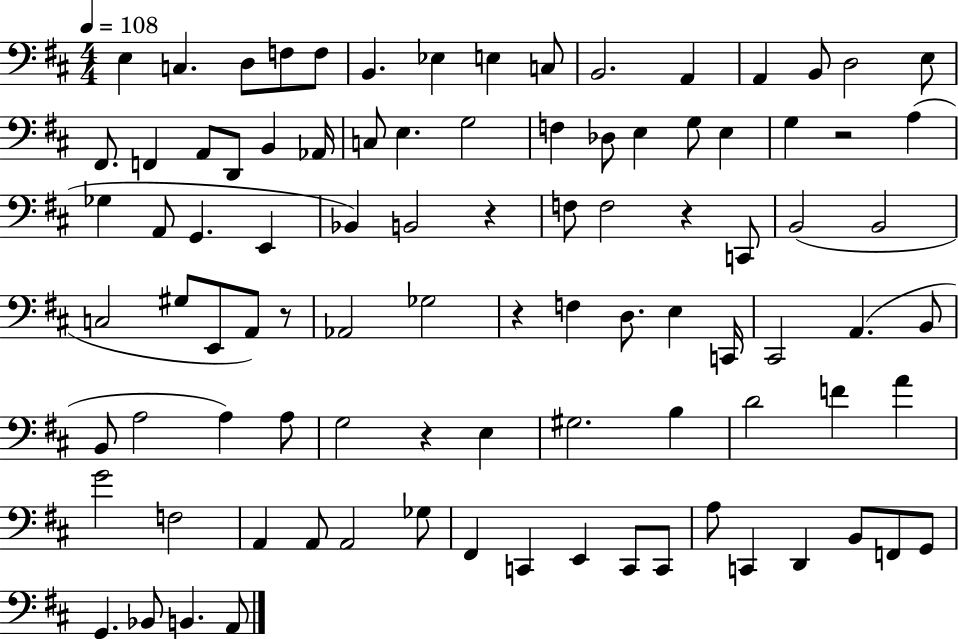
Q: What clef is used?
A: bass